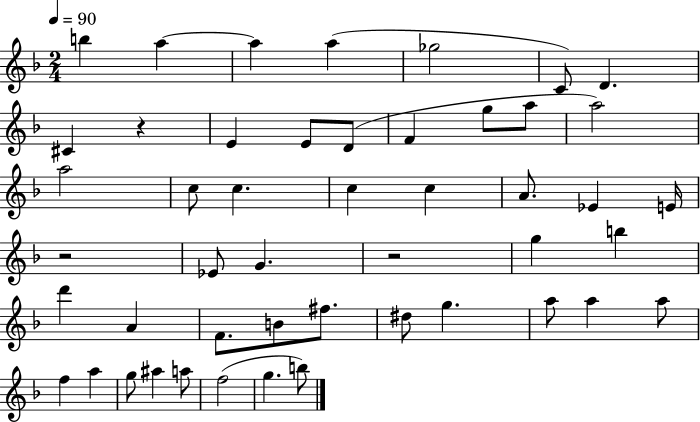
B5/q A5/q A5/q A5/q Gb5/h C4/e D4/q. C#4/q R/q E4/q E4/e D4/e F4/q G5/e A5/e A5/h A5/h C5/e C5/q. C5/q C5/q A4/e. Eb4/q E4/s R/h Eb4/e G4/q. R/h G5/q B5/q D6/q A4/q F4/e. B4/e F#5/e. D#5/e G5/q. A5/e A5/q A5/e F5/q A5/q G5/e A#5/q A5/e F5/h G5/q. B5/e